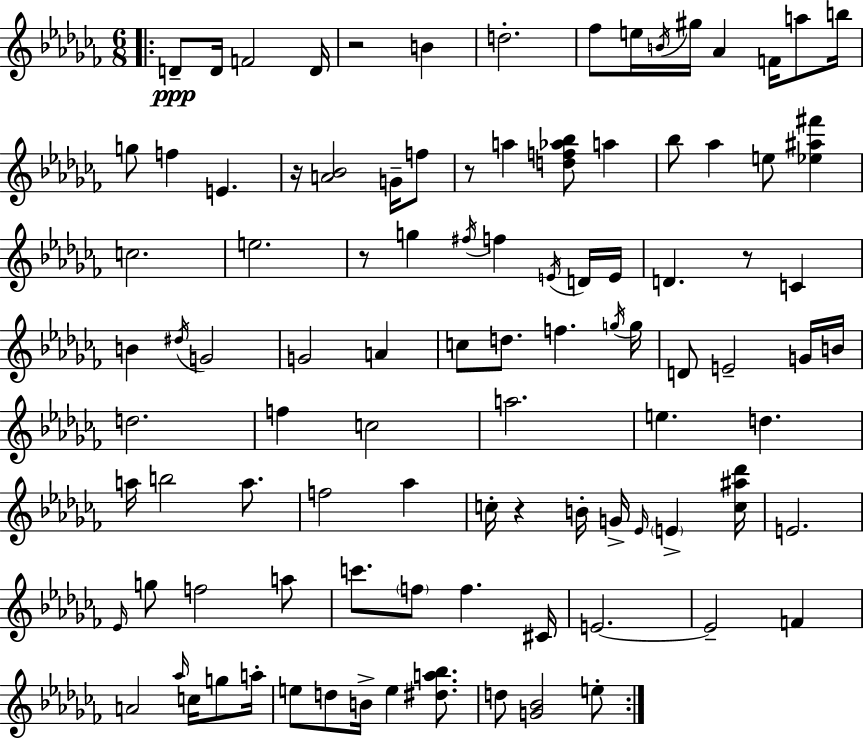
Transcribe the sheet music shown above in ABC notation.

X:1
T:
M:6/8
L:1/8
K:Abm
|: !ppp!!tenuto!=D =D/2 =F4 =D/2 | z4 =B2 | .=d6 | f =e/2 {/=B/2} ^g/2 A2 =F/2 =a =b/2 |
=g =f2 =E3 | z/2 [=AB]4 !tenuto!=G/2 =f | z =a2 [=d=f_ab] =a2 | b a2 =e [_e^a^f']2 |
=c6 | =e6 | z =g2 {/^f/2} =f2 {/=E/2} =D/2 =E/2 | =D3 z =C2 |
=B2 {/^d/2} =G4 | =G4 =A2 | =c =d3/2 =f3 {/=g/2} =g/2 | =D !tenuto!=E4 =G/2 =B/2 |
=d6 | =f2 =c4 | =a6 | =e3 =d3 |
=a/2 =b4 =a3/2 | =f4 a2 | .=c/2 z2 .=B/2 !accent!=G/2 {E/2} !accent!=E2 [=c^ad']/2 | =E6 |
{E/2} =g =f4 =a | =c'3/2 =f =f3 ^C/2 | =E6- | !tenuto!=E4 =F2 |
=A4 {_a/2} =c/2 =g .=a/2 | =e =d !accent!=B/2 =e2 [^d=a_b]3/2 | =d [=GB]4 .=e :|